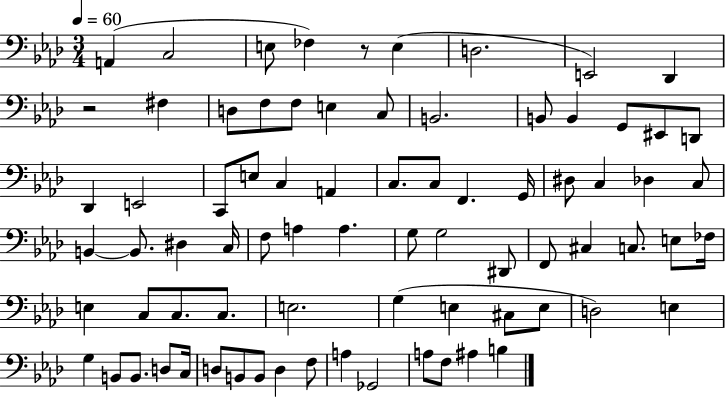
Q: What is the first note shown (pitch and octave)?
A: A2